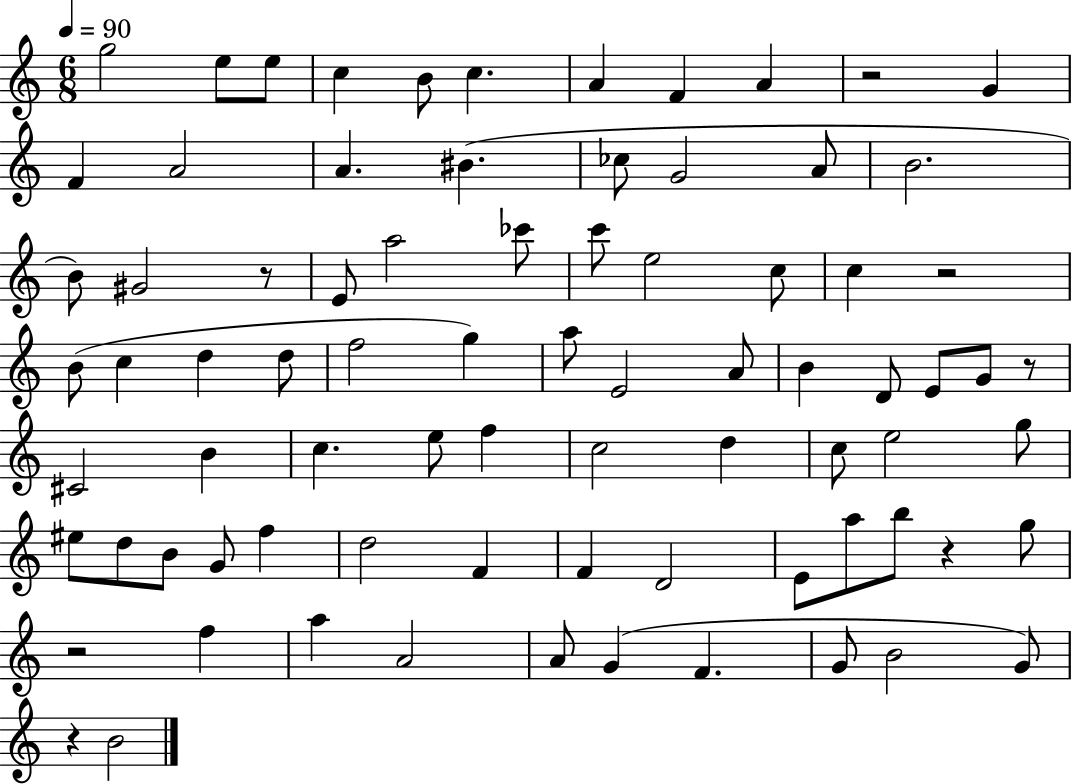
G5/h E5/e E5/e C5/q B4/e C5/q. A4/q F4/q A4/q R/h G4/q F4/q A4/h A4/q. B#4/q. Cb5/e G4/h A4/e B4/h. B4/e G#4/h R/e E4/e A5/h Cb6/e C6/e E5/h C5/e C5/q R/h B4/e C5/q D5/q D5/e F5/h G5/q A5/e E4/h A4/e B4/q D4/e E4/e G4/e R/e C#4/h B4/q C5/q. E5/e F5/q C5/h D5/q C5/e E5/h G5/e E#5/e D5/e B4/e G4/e F5/q D5/h F4/q F4/q D4/h E4/e A5/e B5/e R/q G5/e R/h F5/q A5/q A4/h A4/e G4/q F4/q. G4/e B4/h G4/e R/q B4/h